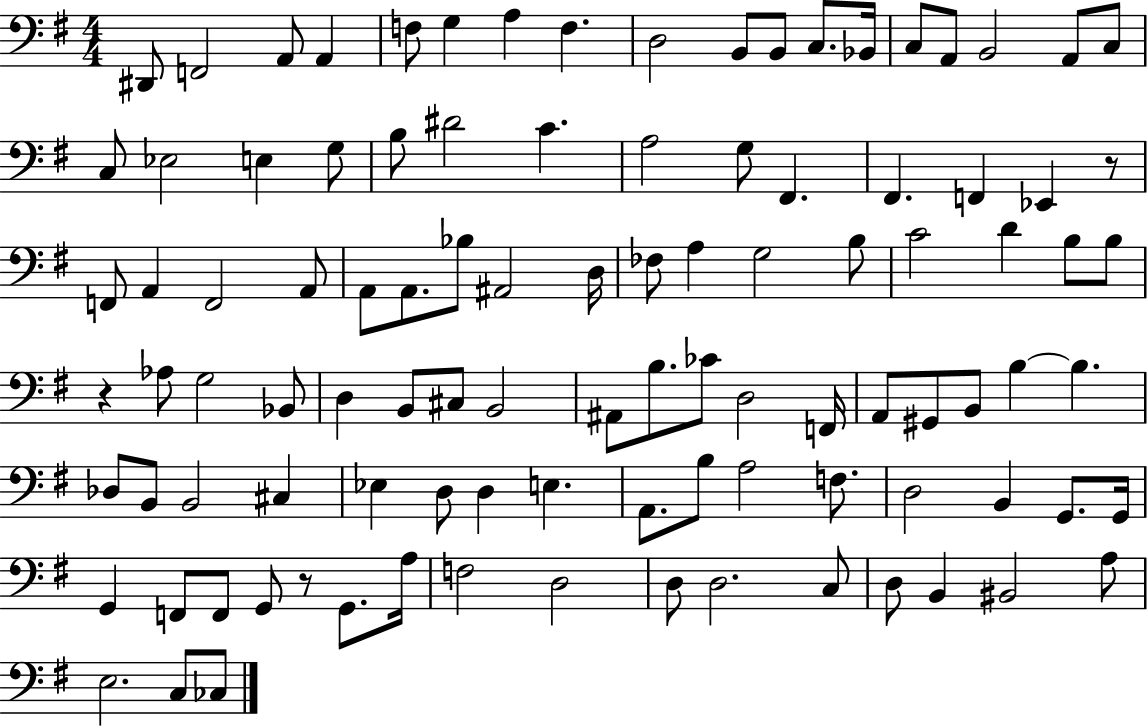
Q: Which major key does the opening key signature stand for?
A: G major